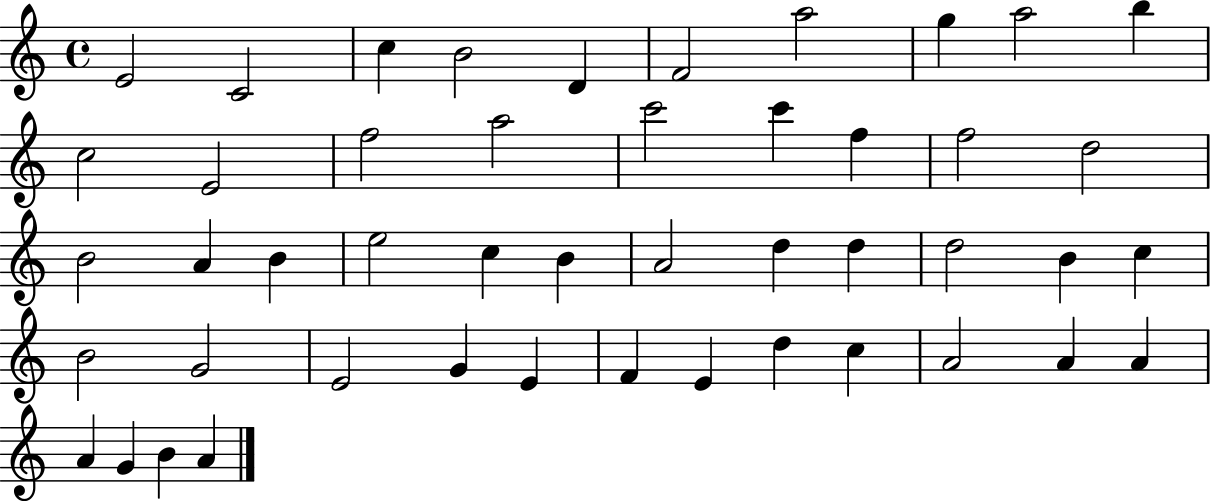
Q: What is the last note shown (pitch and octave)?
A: A4